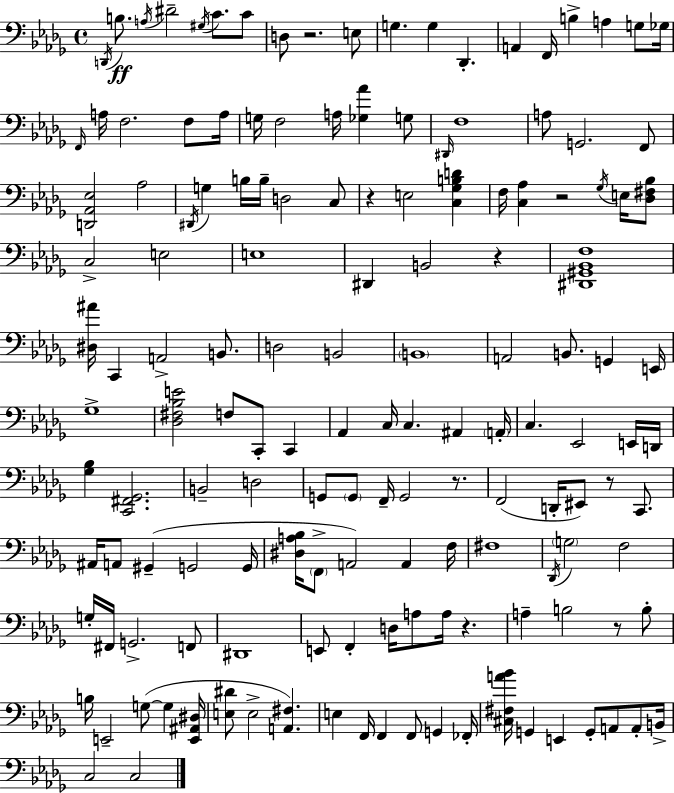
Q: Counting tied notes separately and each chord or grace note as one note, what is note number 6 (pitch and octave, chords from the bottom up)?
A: C4